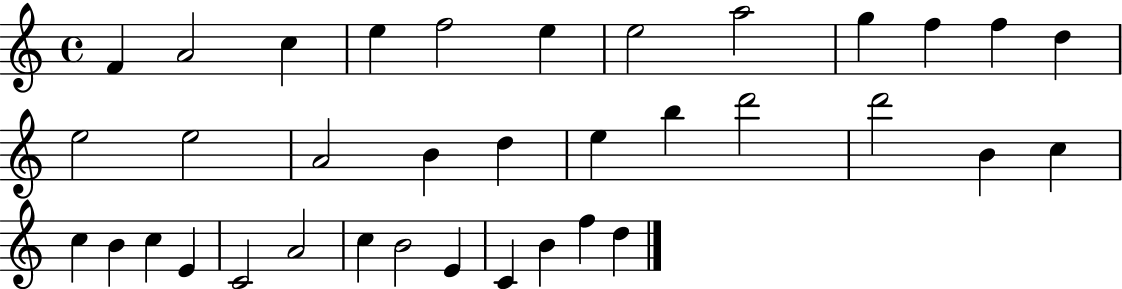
{
  \clef treble
  \time 4/4
  \defaultTimeSignature
  \key c \major
  f'4 a'2 c''4 | e''4 f''2 e''4 | e''2 a''2 | g''4 f''4 f''4 d''4 | \break e''2 e''2 | a'2 b'4 d''4 | e''4 b''4 d'''2 | d'''2 b'4 c''4 | \break c''4 b'4 c''4 e'4 | c'2 a'2 | c''4 b'2 e'4 | c'4 b'4 f''4 d''4 | \break \bar "|."
}